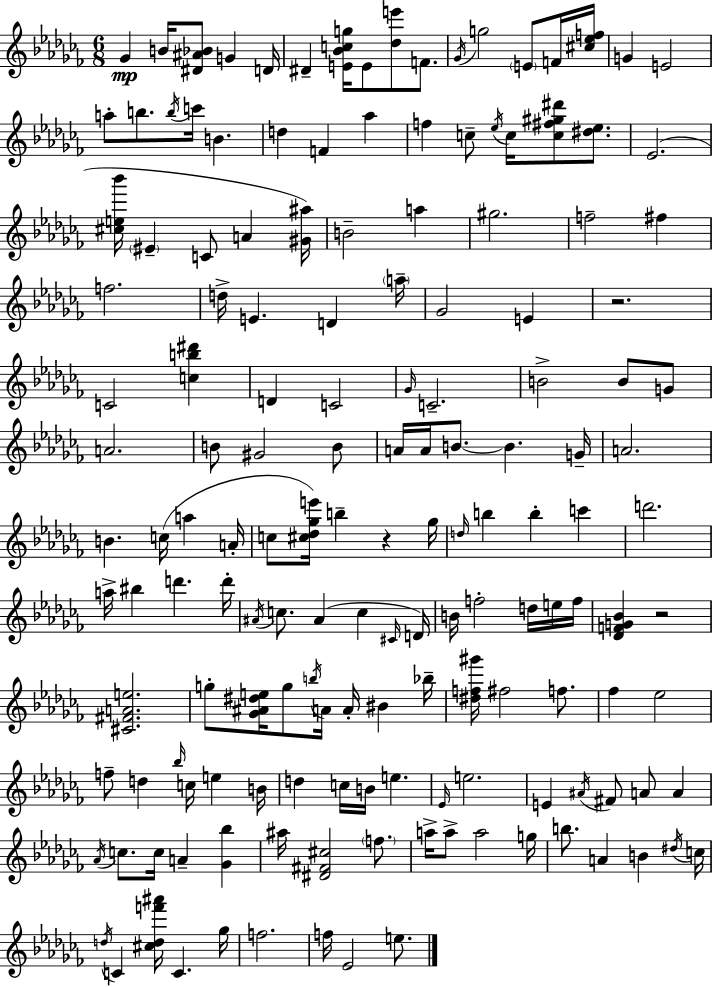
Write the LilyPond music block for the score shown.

{
  \clef treble
  \numericTimeSignature
  \time 6/8
  \key aes \minor
  ges'4\mp b'16 <dis' ais' bes'>8 g'4 d'16 | dis'4-- <e' bes' c'' g''>16 e'8 <des'' e'''>8 f'8. | \acciaccatura { ges'16 } g''2 \parenthesize e'8 f'16 <cis'' ees'' f''>16 | g'4 e'2 | \break a''8-. b''8. \acciaccatura { b''16 } c'''16 b'4. | d''4 f'4 aes''4 | f''4 c''8-- \acciaccatura { ees''16 } c''16 <c'' fis'' gis'' dis'''>8 <dis'' ees''>8. | ees'2.( | \break <cis'' e'' bes'''>16 \parenthesize eis'4-- c'8 a'4 <gis' ais''>16) | b'2-- a''4 | gis''2. | f''2-- fis''4 | \break f''2. | d''16-> e'4. d'4 \parenthesize a''16-- | ges'2 e'4 | r2. | \break c'2 <c'' b'' dis'''>4 | d'4 c'2 | \grace { ges'16 } c'2.-- | b'2-> b'8 g'8 | \break a'2. | b'8 gis'2 b'8 | a'16 a'16 b'8.~ b'4. g'16-- | a'2. | \break b'4. c''16( a''4 a'16-. | c''8 <cis'' des'' ges'' e'''>16) b''4-- r4 ges''16 | \grace { d''16 } b''4 b''4-. c'''4 | d'''2. | \break a''16-> bis''4 d'''4. d'''16-. | \acciaccatura { ais'16 } c''8. ais'4( c''4 \grace { cis'16 }) d'16 | b'16 f''2-. d''16 e''16 f''16 | <des' f' g' bes'>4 r2 | \break <cis' fis' a' e''>2. | g''8-. <ges' ais' dis'' e''>16 g''8 \acciaccatura { b''16 } a'16 a'16-. bis'4 bes''16-- | <dis'' f'' gis'''>16 fis''2 f''8. | fes''4 ees''2 | \break f''8-- d''4 \grace { bes''16 } c''16 e''4 b'16 | d''4 c''16 b'16 e''4. | \grace { ees'16 } e''2. | e'4 \acciaccatura { ais'16 } fis'8 a'8 a'4 | \break \acciaccatura { aes'16 } c''8. c''16 a'4-- <ges' bes''>4 | ais''16 <dis' fis' cis''>2 \parenthesize f''8. | a''16-> a''8-> a''2 g''16 | b''8. a'4 b'4 \acciaccatura { dis''16 } c''16 | \break \acciaccatura { d''16 } c'4 <cis'' d'' f''' ais'''>16 c'4. ges''16 | f''2. | f''16 ees'2 e''8. | \bar "|."
}